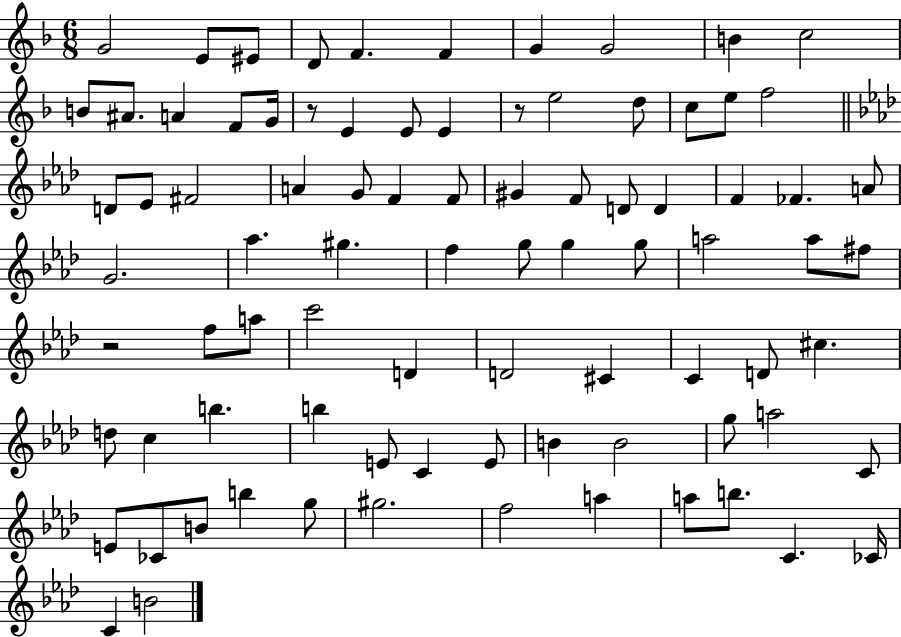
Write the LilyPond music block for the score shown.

{
  \clef treble
  \numericTimeSignature
  \time 6/8
  \key f \major
  g'2 e'8 eis'8 | d'8 f'4. f'4 | g'4 g'2 | b'4 c''2 | \break b'8 ais'8. a'4 f'8 g'16 | r8 e'4 e'8 e'4 | r8 e''2 d''8 | c''8 e''8 f''2 | \break \bar "||" \break \key aes \major d'8 ees'8 fis'2 | a'4 g'8 f'4 f'8 | gis'4 f'8 d'8 d'4 | f'4 fes'4. a'8 | \break g'2. | aes''4. gis''4. | f''4 g''8 g''4 g''8 | a''2 a''8 fis''8 | \break r2 f''8 a''8 | c'''2 d'4 | d'2 cis'4 | c'4 d'8 cis''4. | \break d''8 c''4 b''4. | b''4 e'8 c'4 e'8 | b'4 b'2 | g''8 a''2 c'8 | \break e'8 ces'8 b'8 b''4 g''8 | gis''2. | f''2 a''4 | a''8 b''8. c'4. ces'16 | \break c'4 b'2 | \bar "|."
}